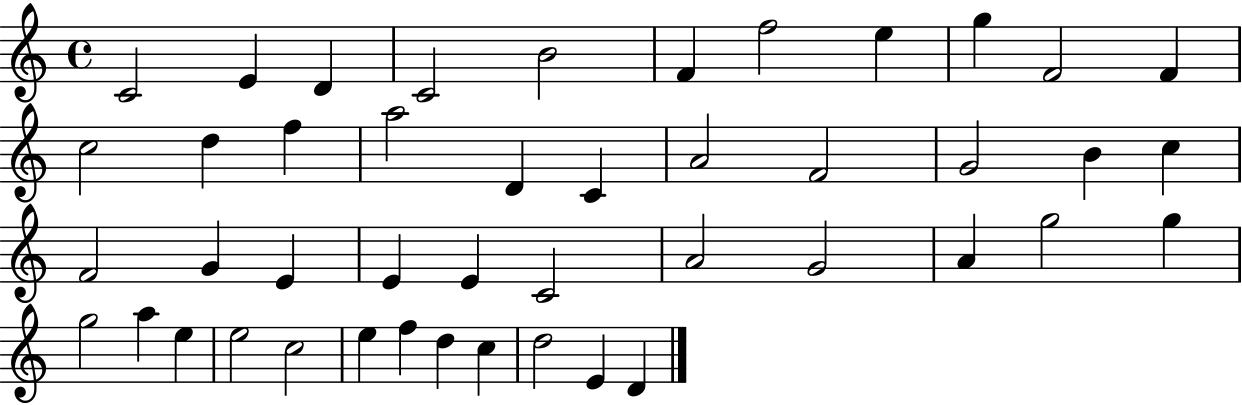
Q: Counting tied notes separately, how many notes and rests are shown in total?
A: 45